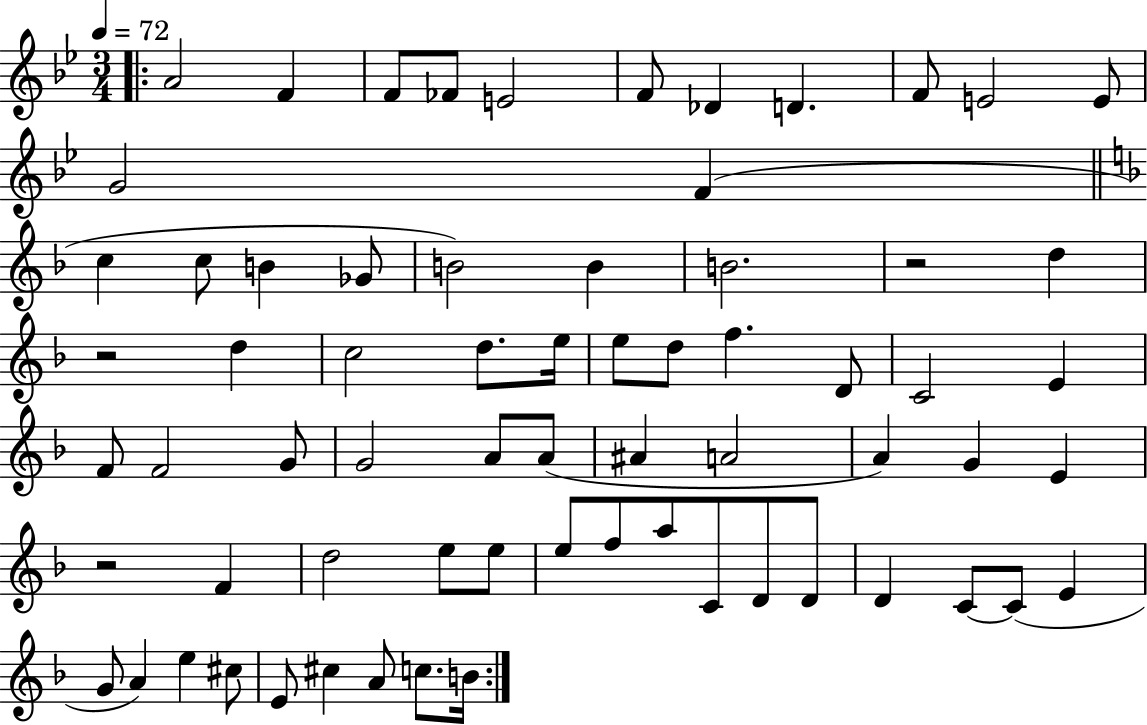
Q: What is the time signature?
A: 3/4